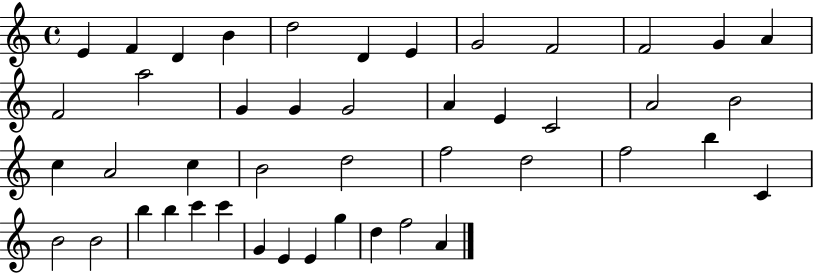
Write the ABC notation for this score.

X:1
T:
M:C
L:1/8
K:C
E2 F2 D2 B2 | d4 D2 E2 | G4 F4 | F4 G2 A2 |
F4 a4 | G2 G2 G4 | A2 E2 C4 | A4 B4 |
c2 A4 c2 | B4 d4 | f4 d4 | f4 b2 C2 |
B4 B4 | b2 b2 c'2 c'2 | G2 E2 E2 g2 | d2 f4 A2 |]